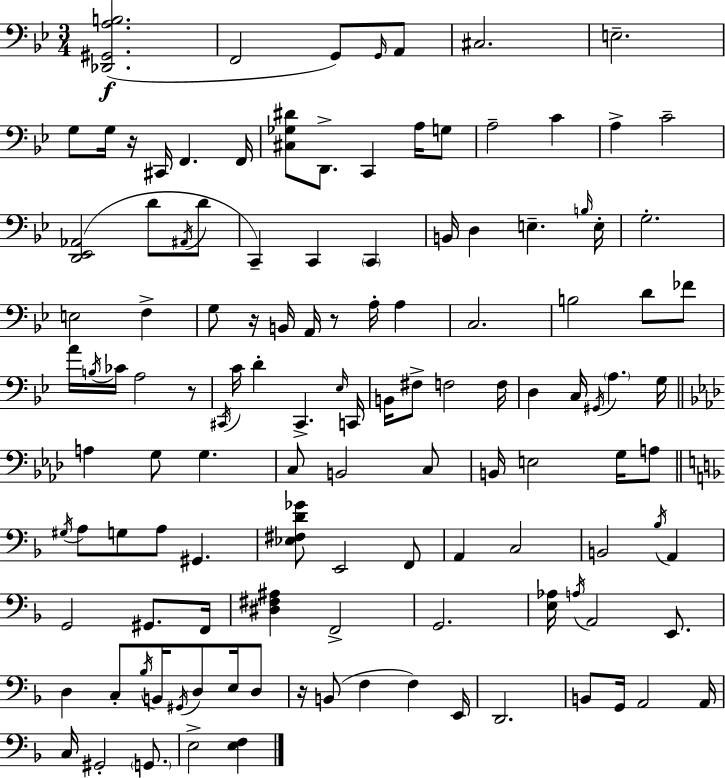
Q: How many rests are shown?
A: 5